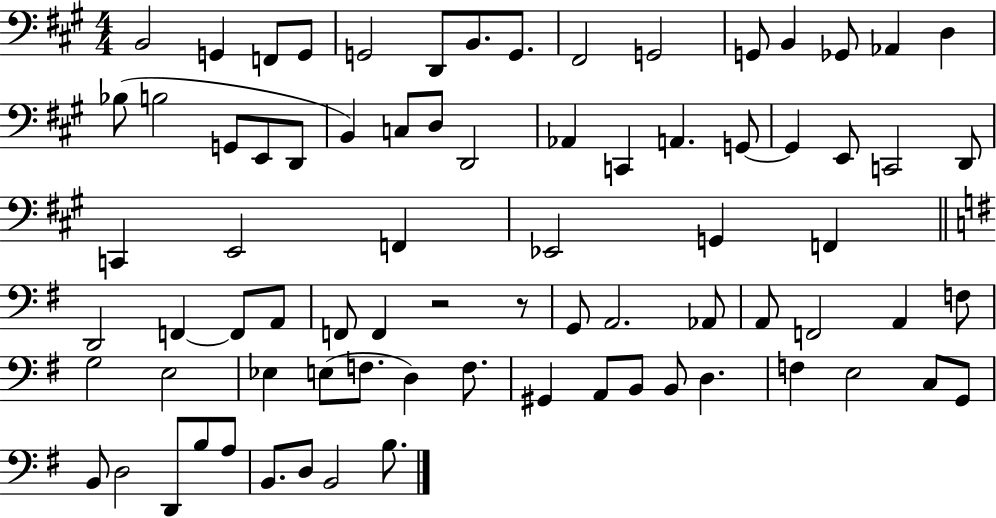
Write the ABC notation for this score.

X:1
T:
M:4/4
L:1/8
K:A clef=bass
B,,4 =G,,2 =F,, =G,, | =G,,4 D,, B,,3/2 =G,,3/2 | F,,4 =G,,4 | =G,, B,,2 _G,, _A,,2 D,2 |
(_B, =B,4 =G,, E,, D,, | B,,2) =C, D, D,,4 | _A,,2 =C,,2 =A,,3 =G,,- | =G,,2 E,, =C,,4 D,, |
=C,,2 E,,4 =F,,2 | _E,,4 =G,,2 =F,,2 ||
K:G clef=bass
D,,4 =F,,2- =F,, A,, | =F,, =F,,2 z4 z | G,, A,,6 _A,, | A,, =F,,4 A,,2 =F, |
G,4 E,4 | _E,2 (=E, =F,3/2 D,2) =F,3/2 | ^G,,2 A,, B,, B,, D,3 | =F,2 E,4 C, G,, |
B,, D,4 D,, B, A, | B,,3/2 D, B,,4 B,3/2 |]